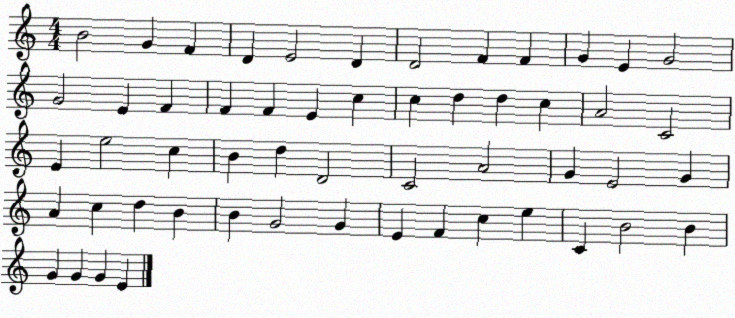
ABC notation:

X:1
T:
M:4/4
L:1/8
K:C
B4 G2 F2 | D2 E4 D2 | D4 F2 F2 | G2 E2 G4 |
G4 E2 F2 | F2 F2 E2 c2 | c2 d2 d2 c2 | A4 C4 |
E2 e4 c2 | B2 d2 D4 | C4 A4 | G2 E4 G2 |
A2 c2 d2 B2 | B2 G4 G2 | E2 F2 c2 e2 | C2 B4 B2 |
G2 G2 G2 E2 |]